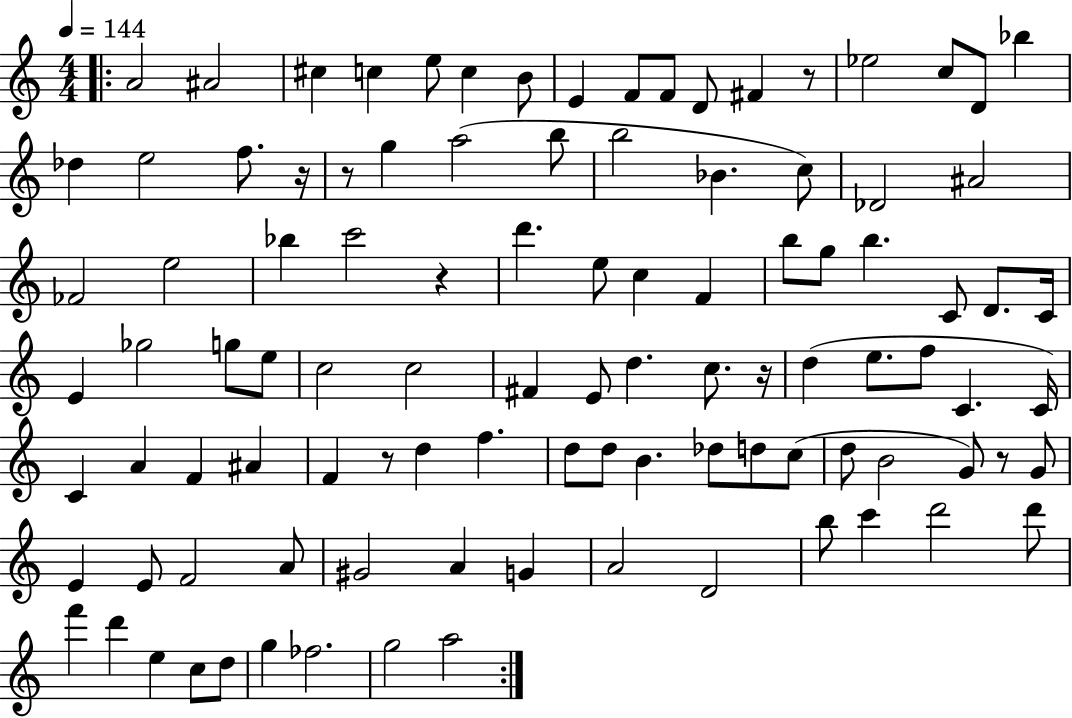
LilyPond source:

{
  \clef treble
  \numericTimeSignature
  \time 4/4
  \key c \major
  \tempo 4 = 144
  \repeat volta 2 { \bar ".|:" a'2 ais'2 | cis''4 c''4 e''8 c''4 b'8 | e'4 f'8 f'8 d'8 fis'4 r8 | ees''2 c''8 d'8 bes''4 | \break des''4 e''2 f''8. r16 | r8 g''4 a''2( b''8 | b''2 bes'4. c''8) | des'2 ais'2 | \break fes'2 e''2 | bes''4 c'''2 r4 | d'''4. e''8 c''4 f'4 | b''8 g''8 b''4. c'8 d'8. c'16 | \break e'4 ges''2 g''8 e''8 | c''2 c''2 | fis'4 e'8 d''4. c''8. r16 | d''4( e''8. f''8 c'4. c'16) | \break c'4 a'4 f'4 ais'4 | f'4 r8 d''4 f''4. | d''8 d''8 b'4. des''8 d''8 c''8( | d''8 b'2 g'8) r8 g'8 | \break e'4 e'8 f'2 a'8 | gis'2 a'4 g'4 | a'2 d'2 | b''8 c'''4 d'''2 d'''8 | \break f'''4 d'''4 e''4 c''8 d''8 | g''4 fes''2. | g''2 a''2 | }
}